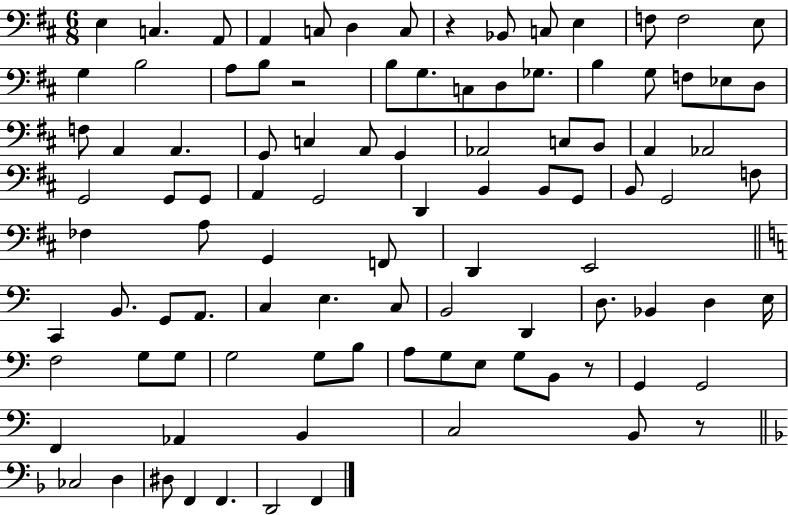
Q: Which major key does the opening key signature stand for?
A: D major